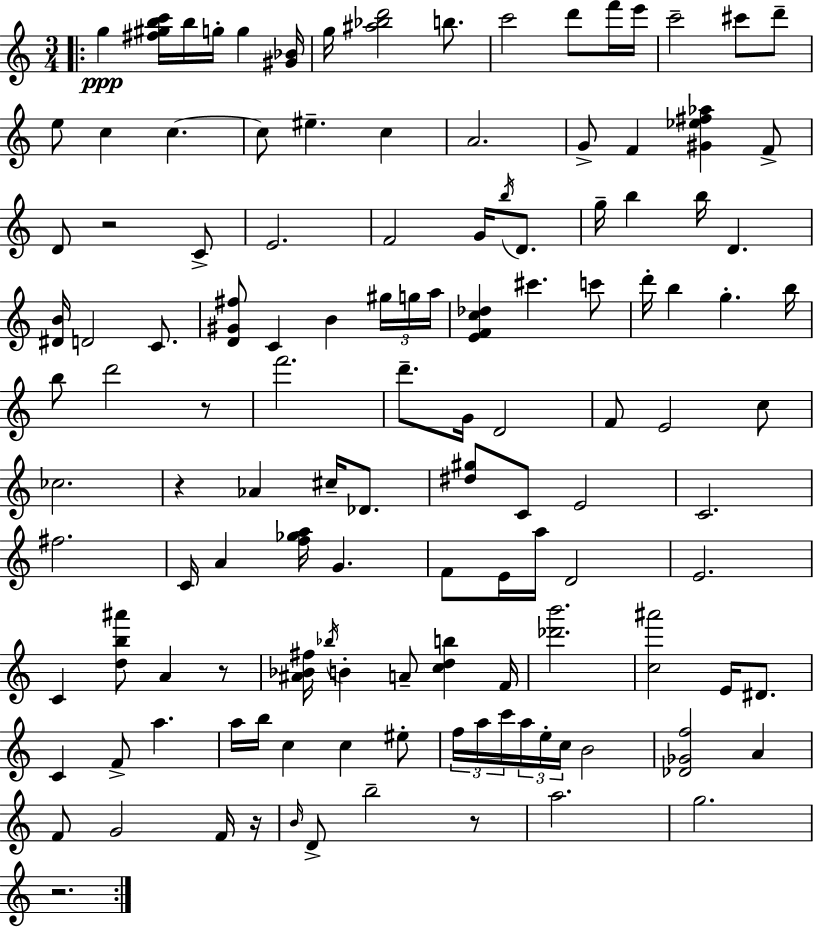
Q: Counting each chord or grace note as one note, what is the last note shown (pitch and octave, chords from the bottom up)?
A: G5